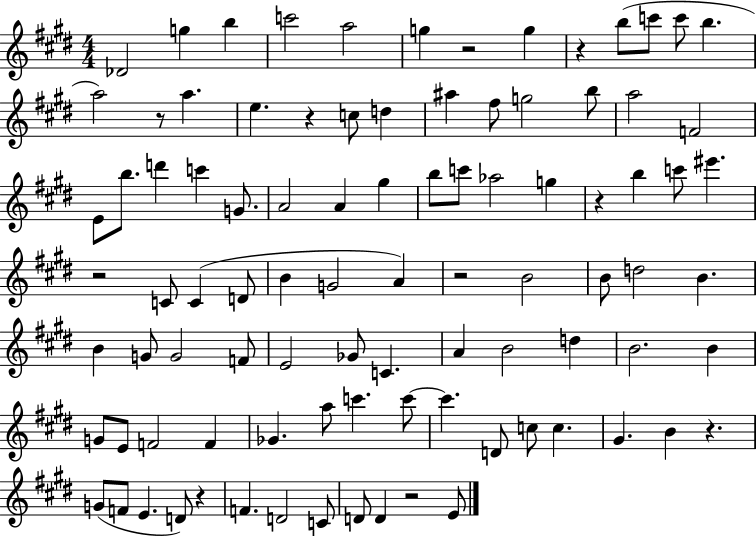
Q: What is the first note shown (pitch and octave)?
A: Db4